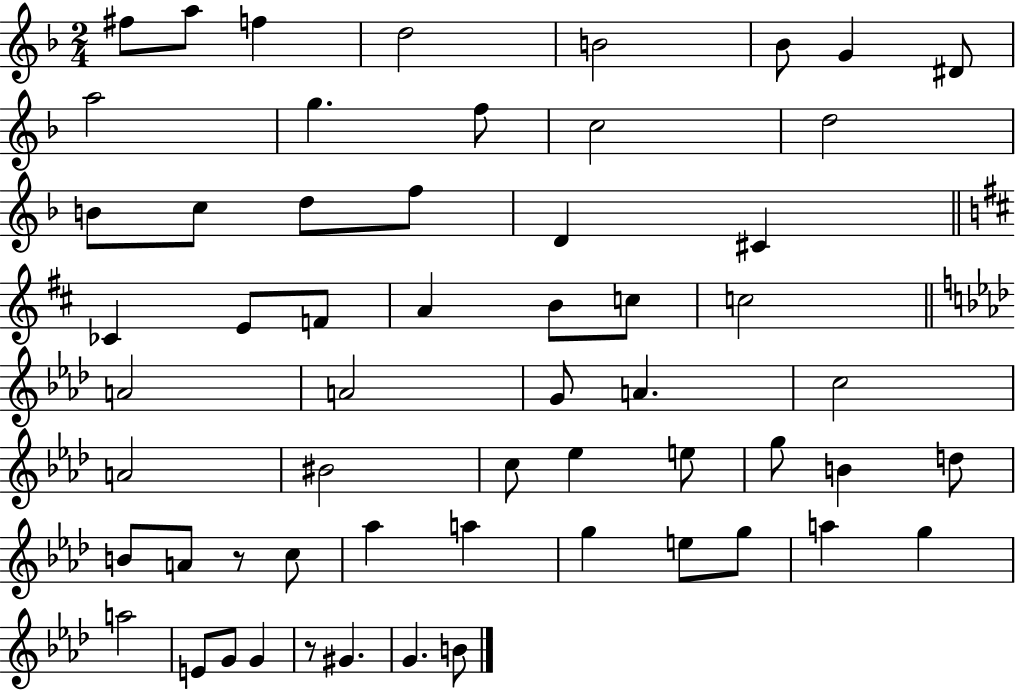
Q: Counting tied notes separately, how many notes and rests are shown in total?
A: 58